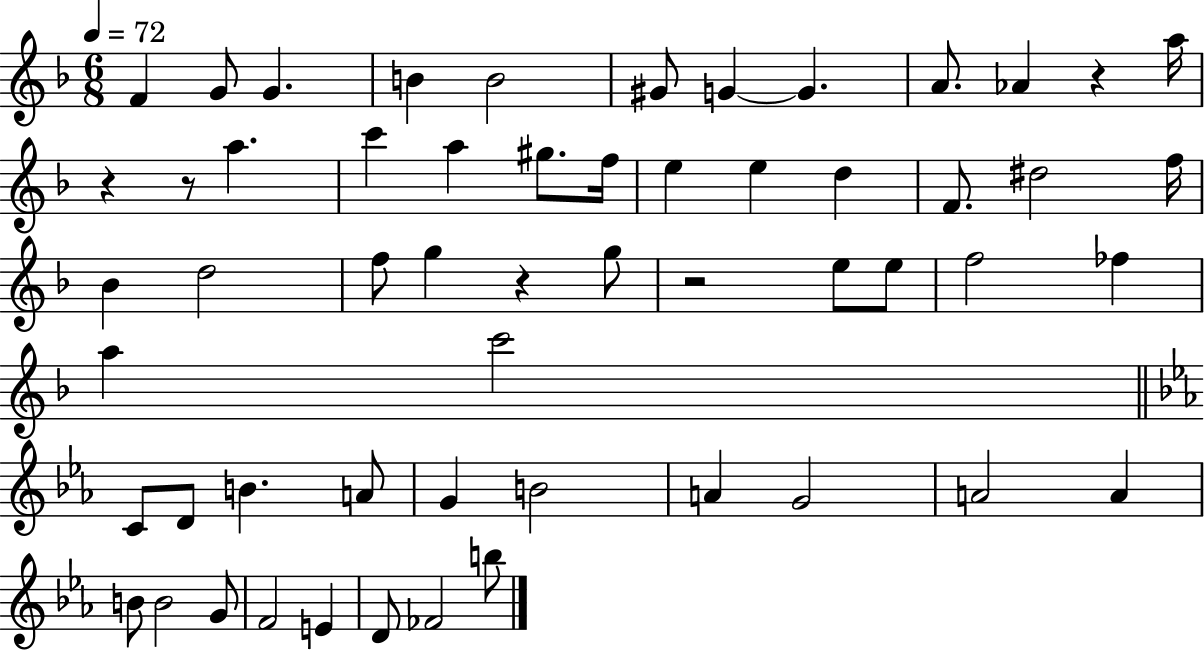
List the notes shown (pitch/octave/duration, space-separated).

F4/q G4/e G4/q. B4/q B4/h G#4/e G4/q G4/q. A4/e. Ab4/q R/q A5/s R/q R/e A5/q. C6/q A5/q G#5/e. F5/s E5/q E5/q D5/q F4/e. D#5/h F5/s Bb4/q D5/h F5/e G5/q R/q G5/e R/h E5/e E5/e F5/h Fb5/q A5/q C6/h C4/e D4/e B4/q. A4/e G4/q B4/h A4/q G4/h A4/h A4/q B4/e B4/h G4/e F4/h E4/q D4/e Fb4/h B5/e